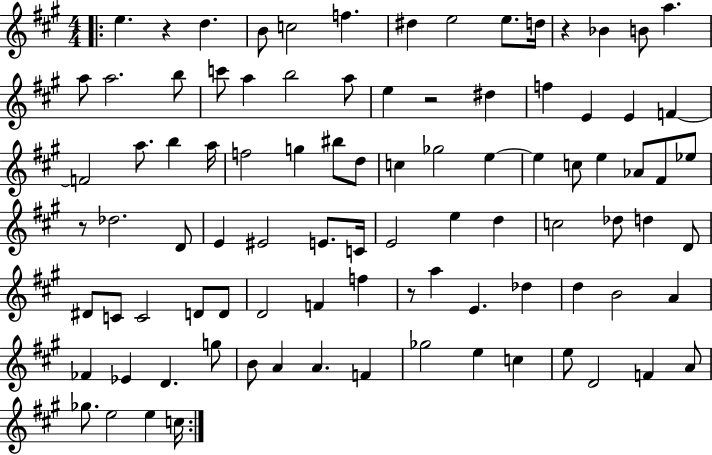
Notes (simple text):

E5/q. R/q D5/q. B4/e C5/h F5/q. D#5/q E5/h E5/e. D5/s R/q Bb4/q B4/e A5/q. A5/e A5/h. B5/e C6/e A5/q B5/h A5/e E5/q R/h D#5/q F5/q E4/q E4/q F4/q F4/h A5/e. B5/q A5/s F5/h G5/q B#5/e D5/e C5/q Gb5/h E5/q E5/q C5/e E5/q Ab4/e F#4/e Eb5/e R/e Db5/h. D4/e E4/q E#4/h E4/e. C4/s E4/h E5/q D5/q C5/h Db5/e D5/q D4/e D#4/e C4/e C4/h D4/e D4/e D4/h F4/q F5/q R/e A5/q E4/q. Db5/q D5/q B4/h A4/q Fb4/q Eb4/q D4/q. G5/e B4/e A4/q A4/q. F4/q Gb5/h E5/q C5/q E5/e D4/h F4/q A4/e Gb5/e. E5/h E5/q C5/s